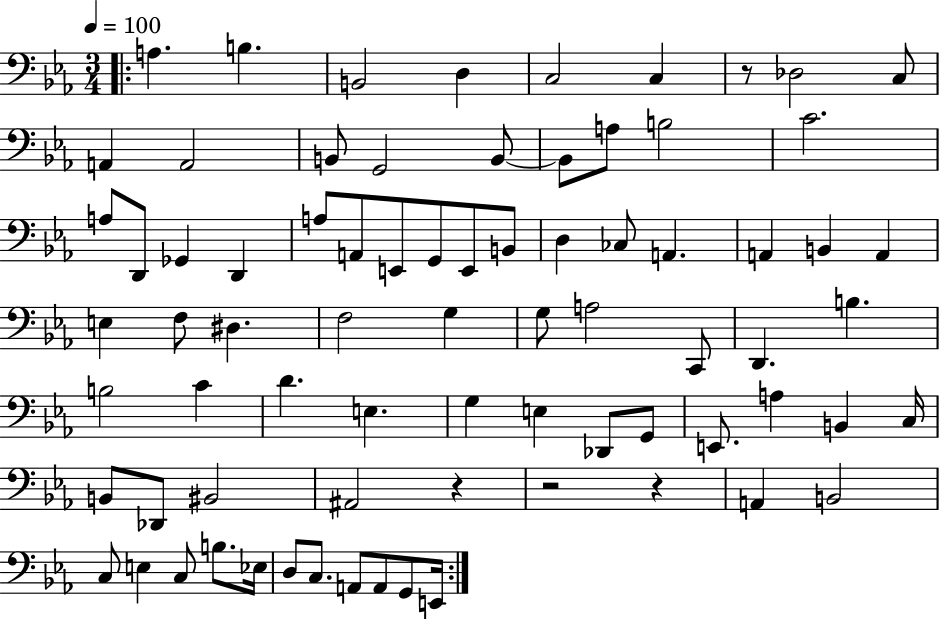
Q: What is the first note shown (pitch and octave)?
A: A3